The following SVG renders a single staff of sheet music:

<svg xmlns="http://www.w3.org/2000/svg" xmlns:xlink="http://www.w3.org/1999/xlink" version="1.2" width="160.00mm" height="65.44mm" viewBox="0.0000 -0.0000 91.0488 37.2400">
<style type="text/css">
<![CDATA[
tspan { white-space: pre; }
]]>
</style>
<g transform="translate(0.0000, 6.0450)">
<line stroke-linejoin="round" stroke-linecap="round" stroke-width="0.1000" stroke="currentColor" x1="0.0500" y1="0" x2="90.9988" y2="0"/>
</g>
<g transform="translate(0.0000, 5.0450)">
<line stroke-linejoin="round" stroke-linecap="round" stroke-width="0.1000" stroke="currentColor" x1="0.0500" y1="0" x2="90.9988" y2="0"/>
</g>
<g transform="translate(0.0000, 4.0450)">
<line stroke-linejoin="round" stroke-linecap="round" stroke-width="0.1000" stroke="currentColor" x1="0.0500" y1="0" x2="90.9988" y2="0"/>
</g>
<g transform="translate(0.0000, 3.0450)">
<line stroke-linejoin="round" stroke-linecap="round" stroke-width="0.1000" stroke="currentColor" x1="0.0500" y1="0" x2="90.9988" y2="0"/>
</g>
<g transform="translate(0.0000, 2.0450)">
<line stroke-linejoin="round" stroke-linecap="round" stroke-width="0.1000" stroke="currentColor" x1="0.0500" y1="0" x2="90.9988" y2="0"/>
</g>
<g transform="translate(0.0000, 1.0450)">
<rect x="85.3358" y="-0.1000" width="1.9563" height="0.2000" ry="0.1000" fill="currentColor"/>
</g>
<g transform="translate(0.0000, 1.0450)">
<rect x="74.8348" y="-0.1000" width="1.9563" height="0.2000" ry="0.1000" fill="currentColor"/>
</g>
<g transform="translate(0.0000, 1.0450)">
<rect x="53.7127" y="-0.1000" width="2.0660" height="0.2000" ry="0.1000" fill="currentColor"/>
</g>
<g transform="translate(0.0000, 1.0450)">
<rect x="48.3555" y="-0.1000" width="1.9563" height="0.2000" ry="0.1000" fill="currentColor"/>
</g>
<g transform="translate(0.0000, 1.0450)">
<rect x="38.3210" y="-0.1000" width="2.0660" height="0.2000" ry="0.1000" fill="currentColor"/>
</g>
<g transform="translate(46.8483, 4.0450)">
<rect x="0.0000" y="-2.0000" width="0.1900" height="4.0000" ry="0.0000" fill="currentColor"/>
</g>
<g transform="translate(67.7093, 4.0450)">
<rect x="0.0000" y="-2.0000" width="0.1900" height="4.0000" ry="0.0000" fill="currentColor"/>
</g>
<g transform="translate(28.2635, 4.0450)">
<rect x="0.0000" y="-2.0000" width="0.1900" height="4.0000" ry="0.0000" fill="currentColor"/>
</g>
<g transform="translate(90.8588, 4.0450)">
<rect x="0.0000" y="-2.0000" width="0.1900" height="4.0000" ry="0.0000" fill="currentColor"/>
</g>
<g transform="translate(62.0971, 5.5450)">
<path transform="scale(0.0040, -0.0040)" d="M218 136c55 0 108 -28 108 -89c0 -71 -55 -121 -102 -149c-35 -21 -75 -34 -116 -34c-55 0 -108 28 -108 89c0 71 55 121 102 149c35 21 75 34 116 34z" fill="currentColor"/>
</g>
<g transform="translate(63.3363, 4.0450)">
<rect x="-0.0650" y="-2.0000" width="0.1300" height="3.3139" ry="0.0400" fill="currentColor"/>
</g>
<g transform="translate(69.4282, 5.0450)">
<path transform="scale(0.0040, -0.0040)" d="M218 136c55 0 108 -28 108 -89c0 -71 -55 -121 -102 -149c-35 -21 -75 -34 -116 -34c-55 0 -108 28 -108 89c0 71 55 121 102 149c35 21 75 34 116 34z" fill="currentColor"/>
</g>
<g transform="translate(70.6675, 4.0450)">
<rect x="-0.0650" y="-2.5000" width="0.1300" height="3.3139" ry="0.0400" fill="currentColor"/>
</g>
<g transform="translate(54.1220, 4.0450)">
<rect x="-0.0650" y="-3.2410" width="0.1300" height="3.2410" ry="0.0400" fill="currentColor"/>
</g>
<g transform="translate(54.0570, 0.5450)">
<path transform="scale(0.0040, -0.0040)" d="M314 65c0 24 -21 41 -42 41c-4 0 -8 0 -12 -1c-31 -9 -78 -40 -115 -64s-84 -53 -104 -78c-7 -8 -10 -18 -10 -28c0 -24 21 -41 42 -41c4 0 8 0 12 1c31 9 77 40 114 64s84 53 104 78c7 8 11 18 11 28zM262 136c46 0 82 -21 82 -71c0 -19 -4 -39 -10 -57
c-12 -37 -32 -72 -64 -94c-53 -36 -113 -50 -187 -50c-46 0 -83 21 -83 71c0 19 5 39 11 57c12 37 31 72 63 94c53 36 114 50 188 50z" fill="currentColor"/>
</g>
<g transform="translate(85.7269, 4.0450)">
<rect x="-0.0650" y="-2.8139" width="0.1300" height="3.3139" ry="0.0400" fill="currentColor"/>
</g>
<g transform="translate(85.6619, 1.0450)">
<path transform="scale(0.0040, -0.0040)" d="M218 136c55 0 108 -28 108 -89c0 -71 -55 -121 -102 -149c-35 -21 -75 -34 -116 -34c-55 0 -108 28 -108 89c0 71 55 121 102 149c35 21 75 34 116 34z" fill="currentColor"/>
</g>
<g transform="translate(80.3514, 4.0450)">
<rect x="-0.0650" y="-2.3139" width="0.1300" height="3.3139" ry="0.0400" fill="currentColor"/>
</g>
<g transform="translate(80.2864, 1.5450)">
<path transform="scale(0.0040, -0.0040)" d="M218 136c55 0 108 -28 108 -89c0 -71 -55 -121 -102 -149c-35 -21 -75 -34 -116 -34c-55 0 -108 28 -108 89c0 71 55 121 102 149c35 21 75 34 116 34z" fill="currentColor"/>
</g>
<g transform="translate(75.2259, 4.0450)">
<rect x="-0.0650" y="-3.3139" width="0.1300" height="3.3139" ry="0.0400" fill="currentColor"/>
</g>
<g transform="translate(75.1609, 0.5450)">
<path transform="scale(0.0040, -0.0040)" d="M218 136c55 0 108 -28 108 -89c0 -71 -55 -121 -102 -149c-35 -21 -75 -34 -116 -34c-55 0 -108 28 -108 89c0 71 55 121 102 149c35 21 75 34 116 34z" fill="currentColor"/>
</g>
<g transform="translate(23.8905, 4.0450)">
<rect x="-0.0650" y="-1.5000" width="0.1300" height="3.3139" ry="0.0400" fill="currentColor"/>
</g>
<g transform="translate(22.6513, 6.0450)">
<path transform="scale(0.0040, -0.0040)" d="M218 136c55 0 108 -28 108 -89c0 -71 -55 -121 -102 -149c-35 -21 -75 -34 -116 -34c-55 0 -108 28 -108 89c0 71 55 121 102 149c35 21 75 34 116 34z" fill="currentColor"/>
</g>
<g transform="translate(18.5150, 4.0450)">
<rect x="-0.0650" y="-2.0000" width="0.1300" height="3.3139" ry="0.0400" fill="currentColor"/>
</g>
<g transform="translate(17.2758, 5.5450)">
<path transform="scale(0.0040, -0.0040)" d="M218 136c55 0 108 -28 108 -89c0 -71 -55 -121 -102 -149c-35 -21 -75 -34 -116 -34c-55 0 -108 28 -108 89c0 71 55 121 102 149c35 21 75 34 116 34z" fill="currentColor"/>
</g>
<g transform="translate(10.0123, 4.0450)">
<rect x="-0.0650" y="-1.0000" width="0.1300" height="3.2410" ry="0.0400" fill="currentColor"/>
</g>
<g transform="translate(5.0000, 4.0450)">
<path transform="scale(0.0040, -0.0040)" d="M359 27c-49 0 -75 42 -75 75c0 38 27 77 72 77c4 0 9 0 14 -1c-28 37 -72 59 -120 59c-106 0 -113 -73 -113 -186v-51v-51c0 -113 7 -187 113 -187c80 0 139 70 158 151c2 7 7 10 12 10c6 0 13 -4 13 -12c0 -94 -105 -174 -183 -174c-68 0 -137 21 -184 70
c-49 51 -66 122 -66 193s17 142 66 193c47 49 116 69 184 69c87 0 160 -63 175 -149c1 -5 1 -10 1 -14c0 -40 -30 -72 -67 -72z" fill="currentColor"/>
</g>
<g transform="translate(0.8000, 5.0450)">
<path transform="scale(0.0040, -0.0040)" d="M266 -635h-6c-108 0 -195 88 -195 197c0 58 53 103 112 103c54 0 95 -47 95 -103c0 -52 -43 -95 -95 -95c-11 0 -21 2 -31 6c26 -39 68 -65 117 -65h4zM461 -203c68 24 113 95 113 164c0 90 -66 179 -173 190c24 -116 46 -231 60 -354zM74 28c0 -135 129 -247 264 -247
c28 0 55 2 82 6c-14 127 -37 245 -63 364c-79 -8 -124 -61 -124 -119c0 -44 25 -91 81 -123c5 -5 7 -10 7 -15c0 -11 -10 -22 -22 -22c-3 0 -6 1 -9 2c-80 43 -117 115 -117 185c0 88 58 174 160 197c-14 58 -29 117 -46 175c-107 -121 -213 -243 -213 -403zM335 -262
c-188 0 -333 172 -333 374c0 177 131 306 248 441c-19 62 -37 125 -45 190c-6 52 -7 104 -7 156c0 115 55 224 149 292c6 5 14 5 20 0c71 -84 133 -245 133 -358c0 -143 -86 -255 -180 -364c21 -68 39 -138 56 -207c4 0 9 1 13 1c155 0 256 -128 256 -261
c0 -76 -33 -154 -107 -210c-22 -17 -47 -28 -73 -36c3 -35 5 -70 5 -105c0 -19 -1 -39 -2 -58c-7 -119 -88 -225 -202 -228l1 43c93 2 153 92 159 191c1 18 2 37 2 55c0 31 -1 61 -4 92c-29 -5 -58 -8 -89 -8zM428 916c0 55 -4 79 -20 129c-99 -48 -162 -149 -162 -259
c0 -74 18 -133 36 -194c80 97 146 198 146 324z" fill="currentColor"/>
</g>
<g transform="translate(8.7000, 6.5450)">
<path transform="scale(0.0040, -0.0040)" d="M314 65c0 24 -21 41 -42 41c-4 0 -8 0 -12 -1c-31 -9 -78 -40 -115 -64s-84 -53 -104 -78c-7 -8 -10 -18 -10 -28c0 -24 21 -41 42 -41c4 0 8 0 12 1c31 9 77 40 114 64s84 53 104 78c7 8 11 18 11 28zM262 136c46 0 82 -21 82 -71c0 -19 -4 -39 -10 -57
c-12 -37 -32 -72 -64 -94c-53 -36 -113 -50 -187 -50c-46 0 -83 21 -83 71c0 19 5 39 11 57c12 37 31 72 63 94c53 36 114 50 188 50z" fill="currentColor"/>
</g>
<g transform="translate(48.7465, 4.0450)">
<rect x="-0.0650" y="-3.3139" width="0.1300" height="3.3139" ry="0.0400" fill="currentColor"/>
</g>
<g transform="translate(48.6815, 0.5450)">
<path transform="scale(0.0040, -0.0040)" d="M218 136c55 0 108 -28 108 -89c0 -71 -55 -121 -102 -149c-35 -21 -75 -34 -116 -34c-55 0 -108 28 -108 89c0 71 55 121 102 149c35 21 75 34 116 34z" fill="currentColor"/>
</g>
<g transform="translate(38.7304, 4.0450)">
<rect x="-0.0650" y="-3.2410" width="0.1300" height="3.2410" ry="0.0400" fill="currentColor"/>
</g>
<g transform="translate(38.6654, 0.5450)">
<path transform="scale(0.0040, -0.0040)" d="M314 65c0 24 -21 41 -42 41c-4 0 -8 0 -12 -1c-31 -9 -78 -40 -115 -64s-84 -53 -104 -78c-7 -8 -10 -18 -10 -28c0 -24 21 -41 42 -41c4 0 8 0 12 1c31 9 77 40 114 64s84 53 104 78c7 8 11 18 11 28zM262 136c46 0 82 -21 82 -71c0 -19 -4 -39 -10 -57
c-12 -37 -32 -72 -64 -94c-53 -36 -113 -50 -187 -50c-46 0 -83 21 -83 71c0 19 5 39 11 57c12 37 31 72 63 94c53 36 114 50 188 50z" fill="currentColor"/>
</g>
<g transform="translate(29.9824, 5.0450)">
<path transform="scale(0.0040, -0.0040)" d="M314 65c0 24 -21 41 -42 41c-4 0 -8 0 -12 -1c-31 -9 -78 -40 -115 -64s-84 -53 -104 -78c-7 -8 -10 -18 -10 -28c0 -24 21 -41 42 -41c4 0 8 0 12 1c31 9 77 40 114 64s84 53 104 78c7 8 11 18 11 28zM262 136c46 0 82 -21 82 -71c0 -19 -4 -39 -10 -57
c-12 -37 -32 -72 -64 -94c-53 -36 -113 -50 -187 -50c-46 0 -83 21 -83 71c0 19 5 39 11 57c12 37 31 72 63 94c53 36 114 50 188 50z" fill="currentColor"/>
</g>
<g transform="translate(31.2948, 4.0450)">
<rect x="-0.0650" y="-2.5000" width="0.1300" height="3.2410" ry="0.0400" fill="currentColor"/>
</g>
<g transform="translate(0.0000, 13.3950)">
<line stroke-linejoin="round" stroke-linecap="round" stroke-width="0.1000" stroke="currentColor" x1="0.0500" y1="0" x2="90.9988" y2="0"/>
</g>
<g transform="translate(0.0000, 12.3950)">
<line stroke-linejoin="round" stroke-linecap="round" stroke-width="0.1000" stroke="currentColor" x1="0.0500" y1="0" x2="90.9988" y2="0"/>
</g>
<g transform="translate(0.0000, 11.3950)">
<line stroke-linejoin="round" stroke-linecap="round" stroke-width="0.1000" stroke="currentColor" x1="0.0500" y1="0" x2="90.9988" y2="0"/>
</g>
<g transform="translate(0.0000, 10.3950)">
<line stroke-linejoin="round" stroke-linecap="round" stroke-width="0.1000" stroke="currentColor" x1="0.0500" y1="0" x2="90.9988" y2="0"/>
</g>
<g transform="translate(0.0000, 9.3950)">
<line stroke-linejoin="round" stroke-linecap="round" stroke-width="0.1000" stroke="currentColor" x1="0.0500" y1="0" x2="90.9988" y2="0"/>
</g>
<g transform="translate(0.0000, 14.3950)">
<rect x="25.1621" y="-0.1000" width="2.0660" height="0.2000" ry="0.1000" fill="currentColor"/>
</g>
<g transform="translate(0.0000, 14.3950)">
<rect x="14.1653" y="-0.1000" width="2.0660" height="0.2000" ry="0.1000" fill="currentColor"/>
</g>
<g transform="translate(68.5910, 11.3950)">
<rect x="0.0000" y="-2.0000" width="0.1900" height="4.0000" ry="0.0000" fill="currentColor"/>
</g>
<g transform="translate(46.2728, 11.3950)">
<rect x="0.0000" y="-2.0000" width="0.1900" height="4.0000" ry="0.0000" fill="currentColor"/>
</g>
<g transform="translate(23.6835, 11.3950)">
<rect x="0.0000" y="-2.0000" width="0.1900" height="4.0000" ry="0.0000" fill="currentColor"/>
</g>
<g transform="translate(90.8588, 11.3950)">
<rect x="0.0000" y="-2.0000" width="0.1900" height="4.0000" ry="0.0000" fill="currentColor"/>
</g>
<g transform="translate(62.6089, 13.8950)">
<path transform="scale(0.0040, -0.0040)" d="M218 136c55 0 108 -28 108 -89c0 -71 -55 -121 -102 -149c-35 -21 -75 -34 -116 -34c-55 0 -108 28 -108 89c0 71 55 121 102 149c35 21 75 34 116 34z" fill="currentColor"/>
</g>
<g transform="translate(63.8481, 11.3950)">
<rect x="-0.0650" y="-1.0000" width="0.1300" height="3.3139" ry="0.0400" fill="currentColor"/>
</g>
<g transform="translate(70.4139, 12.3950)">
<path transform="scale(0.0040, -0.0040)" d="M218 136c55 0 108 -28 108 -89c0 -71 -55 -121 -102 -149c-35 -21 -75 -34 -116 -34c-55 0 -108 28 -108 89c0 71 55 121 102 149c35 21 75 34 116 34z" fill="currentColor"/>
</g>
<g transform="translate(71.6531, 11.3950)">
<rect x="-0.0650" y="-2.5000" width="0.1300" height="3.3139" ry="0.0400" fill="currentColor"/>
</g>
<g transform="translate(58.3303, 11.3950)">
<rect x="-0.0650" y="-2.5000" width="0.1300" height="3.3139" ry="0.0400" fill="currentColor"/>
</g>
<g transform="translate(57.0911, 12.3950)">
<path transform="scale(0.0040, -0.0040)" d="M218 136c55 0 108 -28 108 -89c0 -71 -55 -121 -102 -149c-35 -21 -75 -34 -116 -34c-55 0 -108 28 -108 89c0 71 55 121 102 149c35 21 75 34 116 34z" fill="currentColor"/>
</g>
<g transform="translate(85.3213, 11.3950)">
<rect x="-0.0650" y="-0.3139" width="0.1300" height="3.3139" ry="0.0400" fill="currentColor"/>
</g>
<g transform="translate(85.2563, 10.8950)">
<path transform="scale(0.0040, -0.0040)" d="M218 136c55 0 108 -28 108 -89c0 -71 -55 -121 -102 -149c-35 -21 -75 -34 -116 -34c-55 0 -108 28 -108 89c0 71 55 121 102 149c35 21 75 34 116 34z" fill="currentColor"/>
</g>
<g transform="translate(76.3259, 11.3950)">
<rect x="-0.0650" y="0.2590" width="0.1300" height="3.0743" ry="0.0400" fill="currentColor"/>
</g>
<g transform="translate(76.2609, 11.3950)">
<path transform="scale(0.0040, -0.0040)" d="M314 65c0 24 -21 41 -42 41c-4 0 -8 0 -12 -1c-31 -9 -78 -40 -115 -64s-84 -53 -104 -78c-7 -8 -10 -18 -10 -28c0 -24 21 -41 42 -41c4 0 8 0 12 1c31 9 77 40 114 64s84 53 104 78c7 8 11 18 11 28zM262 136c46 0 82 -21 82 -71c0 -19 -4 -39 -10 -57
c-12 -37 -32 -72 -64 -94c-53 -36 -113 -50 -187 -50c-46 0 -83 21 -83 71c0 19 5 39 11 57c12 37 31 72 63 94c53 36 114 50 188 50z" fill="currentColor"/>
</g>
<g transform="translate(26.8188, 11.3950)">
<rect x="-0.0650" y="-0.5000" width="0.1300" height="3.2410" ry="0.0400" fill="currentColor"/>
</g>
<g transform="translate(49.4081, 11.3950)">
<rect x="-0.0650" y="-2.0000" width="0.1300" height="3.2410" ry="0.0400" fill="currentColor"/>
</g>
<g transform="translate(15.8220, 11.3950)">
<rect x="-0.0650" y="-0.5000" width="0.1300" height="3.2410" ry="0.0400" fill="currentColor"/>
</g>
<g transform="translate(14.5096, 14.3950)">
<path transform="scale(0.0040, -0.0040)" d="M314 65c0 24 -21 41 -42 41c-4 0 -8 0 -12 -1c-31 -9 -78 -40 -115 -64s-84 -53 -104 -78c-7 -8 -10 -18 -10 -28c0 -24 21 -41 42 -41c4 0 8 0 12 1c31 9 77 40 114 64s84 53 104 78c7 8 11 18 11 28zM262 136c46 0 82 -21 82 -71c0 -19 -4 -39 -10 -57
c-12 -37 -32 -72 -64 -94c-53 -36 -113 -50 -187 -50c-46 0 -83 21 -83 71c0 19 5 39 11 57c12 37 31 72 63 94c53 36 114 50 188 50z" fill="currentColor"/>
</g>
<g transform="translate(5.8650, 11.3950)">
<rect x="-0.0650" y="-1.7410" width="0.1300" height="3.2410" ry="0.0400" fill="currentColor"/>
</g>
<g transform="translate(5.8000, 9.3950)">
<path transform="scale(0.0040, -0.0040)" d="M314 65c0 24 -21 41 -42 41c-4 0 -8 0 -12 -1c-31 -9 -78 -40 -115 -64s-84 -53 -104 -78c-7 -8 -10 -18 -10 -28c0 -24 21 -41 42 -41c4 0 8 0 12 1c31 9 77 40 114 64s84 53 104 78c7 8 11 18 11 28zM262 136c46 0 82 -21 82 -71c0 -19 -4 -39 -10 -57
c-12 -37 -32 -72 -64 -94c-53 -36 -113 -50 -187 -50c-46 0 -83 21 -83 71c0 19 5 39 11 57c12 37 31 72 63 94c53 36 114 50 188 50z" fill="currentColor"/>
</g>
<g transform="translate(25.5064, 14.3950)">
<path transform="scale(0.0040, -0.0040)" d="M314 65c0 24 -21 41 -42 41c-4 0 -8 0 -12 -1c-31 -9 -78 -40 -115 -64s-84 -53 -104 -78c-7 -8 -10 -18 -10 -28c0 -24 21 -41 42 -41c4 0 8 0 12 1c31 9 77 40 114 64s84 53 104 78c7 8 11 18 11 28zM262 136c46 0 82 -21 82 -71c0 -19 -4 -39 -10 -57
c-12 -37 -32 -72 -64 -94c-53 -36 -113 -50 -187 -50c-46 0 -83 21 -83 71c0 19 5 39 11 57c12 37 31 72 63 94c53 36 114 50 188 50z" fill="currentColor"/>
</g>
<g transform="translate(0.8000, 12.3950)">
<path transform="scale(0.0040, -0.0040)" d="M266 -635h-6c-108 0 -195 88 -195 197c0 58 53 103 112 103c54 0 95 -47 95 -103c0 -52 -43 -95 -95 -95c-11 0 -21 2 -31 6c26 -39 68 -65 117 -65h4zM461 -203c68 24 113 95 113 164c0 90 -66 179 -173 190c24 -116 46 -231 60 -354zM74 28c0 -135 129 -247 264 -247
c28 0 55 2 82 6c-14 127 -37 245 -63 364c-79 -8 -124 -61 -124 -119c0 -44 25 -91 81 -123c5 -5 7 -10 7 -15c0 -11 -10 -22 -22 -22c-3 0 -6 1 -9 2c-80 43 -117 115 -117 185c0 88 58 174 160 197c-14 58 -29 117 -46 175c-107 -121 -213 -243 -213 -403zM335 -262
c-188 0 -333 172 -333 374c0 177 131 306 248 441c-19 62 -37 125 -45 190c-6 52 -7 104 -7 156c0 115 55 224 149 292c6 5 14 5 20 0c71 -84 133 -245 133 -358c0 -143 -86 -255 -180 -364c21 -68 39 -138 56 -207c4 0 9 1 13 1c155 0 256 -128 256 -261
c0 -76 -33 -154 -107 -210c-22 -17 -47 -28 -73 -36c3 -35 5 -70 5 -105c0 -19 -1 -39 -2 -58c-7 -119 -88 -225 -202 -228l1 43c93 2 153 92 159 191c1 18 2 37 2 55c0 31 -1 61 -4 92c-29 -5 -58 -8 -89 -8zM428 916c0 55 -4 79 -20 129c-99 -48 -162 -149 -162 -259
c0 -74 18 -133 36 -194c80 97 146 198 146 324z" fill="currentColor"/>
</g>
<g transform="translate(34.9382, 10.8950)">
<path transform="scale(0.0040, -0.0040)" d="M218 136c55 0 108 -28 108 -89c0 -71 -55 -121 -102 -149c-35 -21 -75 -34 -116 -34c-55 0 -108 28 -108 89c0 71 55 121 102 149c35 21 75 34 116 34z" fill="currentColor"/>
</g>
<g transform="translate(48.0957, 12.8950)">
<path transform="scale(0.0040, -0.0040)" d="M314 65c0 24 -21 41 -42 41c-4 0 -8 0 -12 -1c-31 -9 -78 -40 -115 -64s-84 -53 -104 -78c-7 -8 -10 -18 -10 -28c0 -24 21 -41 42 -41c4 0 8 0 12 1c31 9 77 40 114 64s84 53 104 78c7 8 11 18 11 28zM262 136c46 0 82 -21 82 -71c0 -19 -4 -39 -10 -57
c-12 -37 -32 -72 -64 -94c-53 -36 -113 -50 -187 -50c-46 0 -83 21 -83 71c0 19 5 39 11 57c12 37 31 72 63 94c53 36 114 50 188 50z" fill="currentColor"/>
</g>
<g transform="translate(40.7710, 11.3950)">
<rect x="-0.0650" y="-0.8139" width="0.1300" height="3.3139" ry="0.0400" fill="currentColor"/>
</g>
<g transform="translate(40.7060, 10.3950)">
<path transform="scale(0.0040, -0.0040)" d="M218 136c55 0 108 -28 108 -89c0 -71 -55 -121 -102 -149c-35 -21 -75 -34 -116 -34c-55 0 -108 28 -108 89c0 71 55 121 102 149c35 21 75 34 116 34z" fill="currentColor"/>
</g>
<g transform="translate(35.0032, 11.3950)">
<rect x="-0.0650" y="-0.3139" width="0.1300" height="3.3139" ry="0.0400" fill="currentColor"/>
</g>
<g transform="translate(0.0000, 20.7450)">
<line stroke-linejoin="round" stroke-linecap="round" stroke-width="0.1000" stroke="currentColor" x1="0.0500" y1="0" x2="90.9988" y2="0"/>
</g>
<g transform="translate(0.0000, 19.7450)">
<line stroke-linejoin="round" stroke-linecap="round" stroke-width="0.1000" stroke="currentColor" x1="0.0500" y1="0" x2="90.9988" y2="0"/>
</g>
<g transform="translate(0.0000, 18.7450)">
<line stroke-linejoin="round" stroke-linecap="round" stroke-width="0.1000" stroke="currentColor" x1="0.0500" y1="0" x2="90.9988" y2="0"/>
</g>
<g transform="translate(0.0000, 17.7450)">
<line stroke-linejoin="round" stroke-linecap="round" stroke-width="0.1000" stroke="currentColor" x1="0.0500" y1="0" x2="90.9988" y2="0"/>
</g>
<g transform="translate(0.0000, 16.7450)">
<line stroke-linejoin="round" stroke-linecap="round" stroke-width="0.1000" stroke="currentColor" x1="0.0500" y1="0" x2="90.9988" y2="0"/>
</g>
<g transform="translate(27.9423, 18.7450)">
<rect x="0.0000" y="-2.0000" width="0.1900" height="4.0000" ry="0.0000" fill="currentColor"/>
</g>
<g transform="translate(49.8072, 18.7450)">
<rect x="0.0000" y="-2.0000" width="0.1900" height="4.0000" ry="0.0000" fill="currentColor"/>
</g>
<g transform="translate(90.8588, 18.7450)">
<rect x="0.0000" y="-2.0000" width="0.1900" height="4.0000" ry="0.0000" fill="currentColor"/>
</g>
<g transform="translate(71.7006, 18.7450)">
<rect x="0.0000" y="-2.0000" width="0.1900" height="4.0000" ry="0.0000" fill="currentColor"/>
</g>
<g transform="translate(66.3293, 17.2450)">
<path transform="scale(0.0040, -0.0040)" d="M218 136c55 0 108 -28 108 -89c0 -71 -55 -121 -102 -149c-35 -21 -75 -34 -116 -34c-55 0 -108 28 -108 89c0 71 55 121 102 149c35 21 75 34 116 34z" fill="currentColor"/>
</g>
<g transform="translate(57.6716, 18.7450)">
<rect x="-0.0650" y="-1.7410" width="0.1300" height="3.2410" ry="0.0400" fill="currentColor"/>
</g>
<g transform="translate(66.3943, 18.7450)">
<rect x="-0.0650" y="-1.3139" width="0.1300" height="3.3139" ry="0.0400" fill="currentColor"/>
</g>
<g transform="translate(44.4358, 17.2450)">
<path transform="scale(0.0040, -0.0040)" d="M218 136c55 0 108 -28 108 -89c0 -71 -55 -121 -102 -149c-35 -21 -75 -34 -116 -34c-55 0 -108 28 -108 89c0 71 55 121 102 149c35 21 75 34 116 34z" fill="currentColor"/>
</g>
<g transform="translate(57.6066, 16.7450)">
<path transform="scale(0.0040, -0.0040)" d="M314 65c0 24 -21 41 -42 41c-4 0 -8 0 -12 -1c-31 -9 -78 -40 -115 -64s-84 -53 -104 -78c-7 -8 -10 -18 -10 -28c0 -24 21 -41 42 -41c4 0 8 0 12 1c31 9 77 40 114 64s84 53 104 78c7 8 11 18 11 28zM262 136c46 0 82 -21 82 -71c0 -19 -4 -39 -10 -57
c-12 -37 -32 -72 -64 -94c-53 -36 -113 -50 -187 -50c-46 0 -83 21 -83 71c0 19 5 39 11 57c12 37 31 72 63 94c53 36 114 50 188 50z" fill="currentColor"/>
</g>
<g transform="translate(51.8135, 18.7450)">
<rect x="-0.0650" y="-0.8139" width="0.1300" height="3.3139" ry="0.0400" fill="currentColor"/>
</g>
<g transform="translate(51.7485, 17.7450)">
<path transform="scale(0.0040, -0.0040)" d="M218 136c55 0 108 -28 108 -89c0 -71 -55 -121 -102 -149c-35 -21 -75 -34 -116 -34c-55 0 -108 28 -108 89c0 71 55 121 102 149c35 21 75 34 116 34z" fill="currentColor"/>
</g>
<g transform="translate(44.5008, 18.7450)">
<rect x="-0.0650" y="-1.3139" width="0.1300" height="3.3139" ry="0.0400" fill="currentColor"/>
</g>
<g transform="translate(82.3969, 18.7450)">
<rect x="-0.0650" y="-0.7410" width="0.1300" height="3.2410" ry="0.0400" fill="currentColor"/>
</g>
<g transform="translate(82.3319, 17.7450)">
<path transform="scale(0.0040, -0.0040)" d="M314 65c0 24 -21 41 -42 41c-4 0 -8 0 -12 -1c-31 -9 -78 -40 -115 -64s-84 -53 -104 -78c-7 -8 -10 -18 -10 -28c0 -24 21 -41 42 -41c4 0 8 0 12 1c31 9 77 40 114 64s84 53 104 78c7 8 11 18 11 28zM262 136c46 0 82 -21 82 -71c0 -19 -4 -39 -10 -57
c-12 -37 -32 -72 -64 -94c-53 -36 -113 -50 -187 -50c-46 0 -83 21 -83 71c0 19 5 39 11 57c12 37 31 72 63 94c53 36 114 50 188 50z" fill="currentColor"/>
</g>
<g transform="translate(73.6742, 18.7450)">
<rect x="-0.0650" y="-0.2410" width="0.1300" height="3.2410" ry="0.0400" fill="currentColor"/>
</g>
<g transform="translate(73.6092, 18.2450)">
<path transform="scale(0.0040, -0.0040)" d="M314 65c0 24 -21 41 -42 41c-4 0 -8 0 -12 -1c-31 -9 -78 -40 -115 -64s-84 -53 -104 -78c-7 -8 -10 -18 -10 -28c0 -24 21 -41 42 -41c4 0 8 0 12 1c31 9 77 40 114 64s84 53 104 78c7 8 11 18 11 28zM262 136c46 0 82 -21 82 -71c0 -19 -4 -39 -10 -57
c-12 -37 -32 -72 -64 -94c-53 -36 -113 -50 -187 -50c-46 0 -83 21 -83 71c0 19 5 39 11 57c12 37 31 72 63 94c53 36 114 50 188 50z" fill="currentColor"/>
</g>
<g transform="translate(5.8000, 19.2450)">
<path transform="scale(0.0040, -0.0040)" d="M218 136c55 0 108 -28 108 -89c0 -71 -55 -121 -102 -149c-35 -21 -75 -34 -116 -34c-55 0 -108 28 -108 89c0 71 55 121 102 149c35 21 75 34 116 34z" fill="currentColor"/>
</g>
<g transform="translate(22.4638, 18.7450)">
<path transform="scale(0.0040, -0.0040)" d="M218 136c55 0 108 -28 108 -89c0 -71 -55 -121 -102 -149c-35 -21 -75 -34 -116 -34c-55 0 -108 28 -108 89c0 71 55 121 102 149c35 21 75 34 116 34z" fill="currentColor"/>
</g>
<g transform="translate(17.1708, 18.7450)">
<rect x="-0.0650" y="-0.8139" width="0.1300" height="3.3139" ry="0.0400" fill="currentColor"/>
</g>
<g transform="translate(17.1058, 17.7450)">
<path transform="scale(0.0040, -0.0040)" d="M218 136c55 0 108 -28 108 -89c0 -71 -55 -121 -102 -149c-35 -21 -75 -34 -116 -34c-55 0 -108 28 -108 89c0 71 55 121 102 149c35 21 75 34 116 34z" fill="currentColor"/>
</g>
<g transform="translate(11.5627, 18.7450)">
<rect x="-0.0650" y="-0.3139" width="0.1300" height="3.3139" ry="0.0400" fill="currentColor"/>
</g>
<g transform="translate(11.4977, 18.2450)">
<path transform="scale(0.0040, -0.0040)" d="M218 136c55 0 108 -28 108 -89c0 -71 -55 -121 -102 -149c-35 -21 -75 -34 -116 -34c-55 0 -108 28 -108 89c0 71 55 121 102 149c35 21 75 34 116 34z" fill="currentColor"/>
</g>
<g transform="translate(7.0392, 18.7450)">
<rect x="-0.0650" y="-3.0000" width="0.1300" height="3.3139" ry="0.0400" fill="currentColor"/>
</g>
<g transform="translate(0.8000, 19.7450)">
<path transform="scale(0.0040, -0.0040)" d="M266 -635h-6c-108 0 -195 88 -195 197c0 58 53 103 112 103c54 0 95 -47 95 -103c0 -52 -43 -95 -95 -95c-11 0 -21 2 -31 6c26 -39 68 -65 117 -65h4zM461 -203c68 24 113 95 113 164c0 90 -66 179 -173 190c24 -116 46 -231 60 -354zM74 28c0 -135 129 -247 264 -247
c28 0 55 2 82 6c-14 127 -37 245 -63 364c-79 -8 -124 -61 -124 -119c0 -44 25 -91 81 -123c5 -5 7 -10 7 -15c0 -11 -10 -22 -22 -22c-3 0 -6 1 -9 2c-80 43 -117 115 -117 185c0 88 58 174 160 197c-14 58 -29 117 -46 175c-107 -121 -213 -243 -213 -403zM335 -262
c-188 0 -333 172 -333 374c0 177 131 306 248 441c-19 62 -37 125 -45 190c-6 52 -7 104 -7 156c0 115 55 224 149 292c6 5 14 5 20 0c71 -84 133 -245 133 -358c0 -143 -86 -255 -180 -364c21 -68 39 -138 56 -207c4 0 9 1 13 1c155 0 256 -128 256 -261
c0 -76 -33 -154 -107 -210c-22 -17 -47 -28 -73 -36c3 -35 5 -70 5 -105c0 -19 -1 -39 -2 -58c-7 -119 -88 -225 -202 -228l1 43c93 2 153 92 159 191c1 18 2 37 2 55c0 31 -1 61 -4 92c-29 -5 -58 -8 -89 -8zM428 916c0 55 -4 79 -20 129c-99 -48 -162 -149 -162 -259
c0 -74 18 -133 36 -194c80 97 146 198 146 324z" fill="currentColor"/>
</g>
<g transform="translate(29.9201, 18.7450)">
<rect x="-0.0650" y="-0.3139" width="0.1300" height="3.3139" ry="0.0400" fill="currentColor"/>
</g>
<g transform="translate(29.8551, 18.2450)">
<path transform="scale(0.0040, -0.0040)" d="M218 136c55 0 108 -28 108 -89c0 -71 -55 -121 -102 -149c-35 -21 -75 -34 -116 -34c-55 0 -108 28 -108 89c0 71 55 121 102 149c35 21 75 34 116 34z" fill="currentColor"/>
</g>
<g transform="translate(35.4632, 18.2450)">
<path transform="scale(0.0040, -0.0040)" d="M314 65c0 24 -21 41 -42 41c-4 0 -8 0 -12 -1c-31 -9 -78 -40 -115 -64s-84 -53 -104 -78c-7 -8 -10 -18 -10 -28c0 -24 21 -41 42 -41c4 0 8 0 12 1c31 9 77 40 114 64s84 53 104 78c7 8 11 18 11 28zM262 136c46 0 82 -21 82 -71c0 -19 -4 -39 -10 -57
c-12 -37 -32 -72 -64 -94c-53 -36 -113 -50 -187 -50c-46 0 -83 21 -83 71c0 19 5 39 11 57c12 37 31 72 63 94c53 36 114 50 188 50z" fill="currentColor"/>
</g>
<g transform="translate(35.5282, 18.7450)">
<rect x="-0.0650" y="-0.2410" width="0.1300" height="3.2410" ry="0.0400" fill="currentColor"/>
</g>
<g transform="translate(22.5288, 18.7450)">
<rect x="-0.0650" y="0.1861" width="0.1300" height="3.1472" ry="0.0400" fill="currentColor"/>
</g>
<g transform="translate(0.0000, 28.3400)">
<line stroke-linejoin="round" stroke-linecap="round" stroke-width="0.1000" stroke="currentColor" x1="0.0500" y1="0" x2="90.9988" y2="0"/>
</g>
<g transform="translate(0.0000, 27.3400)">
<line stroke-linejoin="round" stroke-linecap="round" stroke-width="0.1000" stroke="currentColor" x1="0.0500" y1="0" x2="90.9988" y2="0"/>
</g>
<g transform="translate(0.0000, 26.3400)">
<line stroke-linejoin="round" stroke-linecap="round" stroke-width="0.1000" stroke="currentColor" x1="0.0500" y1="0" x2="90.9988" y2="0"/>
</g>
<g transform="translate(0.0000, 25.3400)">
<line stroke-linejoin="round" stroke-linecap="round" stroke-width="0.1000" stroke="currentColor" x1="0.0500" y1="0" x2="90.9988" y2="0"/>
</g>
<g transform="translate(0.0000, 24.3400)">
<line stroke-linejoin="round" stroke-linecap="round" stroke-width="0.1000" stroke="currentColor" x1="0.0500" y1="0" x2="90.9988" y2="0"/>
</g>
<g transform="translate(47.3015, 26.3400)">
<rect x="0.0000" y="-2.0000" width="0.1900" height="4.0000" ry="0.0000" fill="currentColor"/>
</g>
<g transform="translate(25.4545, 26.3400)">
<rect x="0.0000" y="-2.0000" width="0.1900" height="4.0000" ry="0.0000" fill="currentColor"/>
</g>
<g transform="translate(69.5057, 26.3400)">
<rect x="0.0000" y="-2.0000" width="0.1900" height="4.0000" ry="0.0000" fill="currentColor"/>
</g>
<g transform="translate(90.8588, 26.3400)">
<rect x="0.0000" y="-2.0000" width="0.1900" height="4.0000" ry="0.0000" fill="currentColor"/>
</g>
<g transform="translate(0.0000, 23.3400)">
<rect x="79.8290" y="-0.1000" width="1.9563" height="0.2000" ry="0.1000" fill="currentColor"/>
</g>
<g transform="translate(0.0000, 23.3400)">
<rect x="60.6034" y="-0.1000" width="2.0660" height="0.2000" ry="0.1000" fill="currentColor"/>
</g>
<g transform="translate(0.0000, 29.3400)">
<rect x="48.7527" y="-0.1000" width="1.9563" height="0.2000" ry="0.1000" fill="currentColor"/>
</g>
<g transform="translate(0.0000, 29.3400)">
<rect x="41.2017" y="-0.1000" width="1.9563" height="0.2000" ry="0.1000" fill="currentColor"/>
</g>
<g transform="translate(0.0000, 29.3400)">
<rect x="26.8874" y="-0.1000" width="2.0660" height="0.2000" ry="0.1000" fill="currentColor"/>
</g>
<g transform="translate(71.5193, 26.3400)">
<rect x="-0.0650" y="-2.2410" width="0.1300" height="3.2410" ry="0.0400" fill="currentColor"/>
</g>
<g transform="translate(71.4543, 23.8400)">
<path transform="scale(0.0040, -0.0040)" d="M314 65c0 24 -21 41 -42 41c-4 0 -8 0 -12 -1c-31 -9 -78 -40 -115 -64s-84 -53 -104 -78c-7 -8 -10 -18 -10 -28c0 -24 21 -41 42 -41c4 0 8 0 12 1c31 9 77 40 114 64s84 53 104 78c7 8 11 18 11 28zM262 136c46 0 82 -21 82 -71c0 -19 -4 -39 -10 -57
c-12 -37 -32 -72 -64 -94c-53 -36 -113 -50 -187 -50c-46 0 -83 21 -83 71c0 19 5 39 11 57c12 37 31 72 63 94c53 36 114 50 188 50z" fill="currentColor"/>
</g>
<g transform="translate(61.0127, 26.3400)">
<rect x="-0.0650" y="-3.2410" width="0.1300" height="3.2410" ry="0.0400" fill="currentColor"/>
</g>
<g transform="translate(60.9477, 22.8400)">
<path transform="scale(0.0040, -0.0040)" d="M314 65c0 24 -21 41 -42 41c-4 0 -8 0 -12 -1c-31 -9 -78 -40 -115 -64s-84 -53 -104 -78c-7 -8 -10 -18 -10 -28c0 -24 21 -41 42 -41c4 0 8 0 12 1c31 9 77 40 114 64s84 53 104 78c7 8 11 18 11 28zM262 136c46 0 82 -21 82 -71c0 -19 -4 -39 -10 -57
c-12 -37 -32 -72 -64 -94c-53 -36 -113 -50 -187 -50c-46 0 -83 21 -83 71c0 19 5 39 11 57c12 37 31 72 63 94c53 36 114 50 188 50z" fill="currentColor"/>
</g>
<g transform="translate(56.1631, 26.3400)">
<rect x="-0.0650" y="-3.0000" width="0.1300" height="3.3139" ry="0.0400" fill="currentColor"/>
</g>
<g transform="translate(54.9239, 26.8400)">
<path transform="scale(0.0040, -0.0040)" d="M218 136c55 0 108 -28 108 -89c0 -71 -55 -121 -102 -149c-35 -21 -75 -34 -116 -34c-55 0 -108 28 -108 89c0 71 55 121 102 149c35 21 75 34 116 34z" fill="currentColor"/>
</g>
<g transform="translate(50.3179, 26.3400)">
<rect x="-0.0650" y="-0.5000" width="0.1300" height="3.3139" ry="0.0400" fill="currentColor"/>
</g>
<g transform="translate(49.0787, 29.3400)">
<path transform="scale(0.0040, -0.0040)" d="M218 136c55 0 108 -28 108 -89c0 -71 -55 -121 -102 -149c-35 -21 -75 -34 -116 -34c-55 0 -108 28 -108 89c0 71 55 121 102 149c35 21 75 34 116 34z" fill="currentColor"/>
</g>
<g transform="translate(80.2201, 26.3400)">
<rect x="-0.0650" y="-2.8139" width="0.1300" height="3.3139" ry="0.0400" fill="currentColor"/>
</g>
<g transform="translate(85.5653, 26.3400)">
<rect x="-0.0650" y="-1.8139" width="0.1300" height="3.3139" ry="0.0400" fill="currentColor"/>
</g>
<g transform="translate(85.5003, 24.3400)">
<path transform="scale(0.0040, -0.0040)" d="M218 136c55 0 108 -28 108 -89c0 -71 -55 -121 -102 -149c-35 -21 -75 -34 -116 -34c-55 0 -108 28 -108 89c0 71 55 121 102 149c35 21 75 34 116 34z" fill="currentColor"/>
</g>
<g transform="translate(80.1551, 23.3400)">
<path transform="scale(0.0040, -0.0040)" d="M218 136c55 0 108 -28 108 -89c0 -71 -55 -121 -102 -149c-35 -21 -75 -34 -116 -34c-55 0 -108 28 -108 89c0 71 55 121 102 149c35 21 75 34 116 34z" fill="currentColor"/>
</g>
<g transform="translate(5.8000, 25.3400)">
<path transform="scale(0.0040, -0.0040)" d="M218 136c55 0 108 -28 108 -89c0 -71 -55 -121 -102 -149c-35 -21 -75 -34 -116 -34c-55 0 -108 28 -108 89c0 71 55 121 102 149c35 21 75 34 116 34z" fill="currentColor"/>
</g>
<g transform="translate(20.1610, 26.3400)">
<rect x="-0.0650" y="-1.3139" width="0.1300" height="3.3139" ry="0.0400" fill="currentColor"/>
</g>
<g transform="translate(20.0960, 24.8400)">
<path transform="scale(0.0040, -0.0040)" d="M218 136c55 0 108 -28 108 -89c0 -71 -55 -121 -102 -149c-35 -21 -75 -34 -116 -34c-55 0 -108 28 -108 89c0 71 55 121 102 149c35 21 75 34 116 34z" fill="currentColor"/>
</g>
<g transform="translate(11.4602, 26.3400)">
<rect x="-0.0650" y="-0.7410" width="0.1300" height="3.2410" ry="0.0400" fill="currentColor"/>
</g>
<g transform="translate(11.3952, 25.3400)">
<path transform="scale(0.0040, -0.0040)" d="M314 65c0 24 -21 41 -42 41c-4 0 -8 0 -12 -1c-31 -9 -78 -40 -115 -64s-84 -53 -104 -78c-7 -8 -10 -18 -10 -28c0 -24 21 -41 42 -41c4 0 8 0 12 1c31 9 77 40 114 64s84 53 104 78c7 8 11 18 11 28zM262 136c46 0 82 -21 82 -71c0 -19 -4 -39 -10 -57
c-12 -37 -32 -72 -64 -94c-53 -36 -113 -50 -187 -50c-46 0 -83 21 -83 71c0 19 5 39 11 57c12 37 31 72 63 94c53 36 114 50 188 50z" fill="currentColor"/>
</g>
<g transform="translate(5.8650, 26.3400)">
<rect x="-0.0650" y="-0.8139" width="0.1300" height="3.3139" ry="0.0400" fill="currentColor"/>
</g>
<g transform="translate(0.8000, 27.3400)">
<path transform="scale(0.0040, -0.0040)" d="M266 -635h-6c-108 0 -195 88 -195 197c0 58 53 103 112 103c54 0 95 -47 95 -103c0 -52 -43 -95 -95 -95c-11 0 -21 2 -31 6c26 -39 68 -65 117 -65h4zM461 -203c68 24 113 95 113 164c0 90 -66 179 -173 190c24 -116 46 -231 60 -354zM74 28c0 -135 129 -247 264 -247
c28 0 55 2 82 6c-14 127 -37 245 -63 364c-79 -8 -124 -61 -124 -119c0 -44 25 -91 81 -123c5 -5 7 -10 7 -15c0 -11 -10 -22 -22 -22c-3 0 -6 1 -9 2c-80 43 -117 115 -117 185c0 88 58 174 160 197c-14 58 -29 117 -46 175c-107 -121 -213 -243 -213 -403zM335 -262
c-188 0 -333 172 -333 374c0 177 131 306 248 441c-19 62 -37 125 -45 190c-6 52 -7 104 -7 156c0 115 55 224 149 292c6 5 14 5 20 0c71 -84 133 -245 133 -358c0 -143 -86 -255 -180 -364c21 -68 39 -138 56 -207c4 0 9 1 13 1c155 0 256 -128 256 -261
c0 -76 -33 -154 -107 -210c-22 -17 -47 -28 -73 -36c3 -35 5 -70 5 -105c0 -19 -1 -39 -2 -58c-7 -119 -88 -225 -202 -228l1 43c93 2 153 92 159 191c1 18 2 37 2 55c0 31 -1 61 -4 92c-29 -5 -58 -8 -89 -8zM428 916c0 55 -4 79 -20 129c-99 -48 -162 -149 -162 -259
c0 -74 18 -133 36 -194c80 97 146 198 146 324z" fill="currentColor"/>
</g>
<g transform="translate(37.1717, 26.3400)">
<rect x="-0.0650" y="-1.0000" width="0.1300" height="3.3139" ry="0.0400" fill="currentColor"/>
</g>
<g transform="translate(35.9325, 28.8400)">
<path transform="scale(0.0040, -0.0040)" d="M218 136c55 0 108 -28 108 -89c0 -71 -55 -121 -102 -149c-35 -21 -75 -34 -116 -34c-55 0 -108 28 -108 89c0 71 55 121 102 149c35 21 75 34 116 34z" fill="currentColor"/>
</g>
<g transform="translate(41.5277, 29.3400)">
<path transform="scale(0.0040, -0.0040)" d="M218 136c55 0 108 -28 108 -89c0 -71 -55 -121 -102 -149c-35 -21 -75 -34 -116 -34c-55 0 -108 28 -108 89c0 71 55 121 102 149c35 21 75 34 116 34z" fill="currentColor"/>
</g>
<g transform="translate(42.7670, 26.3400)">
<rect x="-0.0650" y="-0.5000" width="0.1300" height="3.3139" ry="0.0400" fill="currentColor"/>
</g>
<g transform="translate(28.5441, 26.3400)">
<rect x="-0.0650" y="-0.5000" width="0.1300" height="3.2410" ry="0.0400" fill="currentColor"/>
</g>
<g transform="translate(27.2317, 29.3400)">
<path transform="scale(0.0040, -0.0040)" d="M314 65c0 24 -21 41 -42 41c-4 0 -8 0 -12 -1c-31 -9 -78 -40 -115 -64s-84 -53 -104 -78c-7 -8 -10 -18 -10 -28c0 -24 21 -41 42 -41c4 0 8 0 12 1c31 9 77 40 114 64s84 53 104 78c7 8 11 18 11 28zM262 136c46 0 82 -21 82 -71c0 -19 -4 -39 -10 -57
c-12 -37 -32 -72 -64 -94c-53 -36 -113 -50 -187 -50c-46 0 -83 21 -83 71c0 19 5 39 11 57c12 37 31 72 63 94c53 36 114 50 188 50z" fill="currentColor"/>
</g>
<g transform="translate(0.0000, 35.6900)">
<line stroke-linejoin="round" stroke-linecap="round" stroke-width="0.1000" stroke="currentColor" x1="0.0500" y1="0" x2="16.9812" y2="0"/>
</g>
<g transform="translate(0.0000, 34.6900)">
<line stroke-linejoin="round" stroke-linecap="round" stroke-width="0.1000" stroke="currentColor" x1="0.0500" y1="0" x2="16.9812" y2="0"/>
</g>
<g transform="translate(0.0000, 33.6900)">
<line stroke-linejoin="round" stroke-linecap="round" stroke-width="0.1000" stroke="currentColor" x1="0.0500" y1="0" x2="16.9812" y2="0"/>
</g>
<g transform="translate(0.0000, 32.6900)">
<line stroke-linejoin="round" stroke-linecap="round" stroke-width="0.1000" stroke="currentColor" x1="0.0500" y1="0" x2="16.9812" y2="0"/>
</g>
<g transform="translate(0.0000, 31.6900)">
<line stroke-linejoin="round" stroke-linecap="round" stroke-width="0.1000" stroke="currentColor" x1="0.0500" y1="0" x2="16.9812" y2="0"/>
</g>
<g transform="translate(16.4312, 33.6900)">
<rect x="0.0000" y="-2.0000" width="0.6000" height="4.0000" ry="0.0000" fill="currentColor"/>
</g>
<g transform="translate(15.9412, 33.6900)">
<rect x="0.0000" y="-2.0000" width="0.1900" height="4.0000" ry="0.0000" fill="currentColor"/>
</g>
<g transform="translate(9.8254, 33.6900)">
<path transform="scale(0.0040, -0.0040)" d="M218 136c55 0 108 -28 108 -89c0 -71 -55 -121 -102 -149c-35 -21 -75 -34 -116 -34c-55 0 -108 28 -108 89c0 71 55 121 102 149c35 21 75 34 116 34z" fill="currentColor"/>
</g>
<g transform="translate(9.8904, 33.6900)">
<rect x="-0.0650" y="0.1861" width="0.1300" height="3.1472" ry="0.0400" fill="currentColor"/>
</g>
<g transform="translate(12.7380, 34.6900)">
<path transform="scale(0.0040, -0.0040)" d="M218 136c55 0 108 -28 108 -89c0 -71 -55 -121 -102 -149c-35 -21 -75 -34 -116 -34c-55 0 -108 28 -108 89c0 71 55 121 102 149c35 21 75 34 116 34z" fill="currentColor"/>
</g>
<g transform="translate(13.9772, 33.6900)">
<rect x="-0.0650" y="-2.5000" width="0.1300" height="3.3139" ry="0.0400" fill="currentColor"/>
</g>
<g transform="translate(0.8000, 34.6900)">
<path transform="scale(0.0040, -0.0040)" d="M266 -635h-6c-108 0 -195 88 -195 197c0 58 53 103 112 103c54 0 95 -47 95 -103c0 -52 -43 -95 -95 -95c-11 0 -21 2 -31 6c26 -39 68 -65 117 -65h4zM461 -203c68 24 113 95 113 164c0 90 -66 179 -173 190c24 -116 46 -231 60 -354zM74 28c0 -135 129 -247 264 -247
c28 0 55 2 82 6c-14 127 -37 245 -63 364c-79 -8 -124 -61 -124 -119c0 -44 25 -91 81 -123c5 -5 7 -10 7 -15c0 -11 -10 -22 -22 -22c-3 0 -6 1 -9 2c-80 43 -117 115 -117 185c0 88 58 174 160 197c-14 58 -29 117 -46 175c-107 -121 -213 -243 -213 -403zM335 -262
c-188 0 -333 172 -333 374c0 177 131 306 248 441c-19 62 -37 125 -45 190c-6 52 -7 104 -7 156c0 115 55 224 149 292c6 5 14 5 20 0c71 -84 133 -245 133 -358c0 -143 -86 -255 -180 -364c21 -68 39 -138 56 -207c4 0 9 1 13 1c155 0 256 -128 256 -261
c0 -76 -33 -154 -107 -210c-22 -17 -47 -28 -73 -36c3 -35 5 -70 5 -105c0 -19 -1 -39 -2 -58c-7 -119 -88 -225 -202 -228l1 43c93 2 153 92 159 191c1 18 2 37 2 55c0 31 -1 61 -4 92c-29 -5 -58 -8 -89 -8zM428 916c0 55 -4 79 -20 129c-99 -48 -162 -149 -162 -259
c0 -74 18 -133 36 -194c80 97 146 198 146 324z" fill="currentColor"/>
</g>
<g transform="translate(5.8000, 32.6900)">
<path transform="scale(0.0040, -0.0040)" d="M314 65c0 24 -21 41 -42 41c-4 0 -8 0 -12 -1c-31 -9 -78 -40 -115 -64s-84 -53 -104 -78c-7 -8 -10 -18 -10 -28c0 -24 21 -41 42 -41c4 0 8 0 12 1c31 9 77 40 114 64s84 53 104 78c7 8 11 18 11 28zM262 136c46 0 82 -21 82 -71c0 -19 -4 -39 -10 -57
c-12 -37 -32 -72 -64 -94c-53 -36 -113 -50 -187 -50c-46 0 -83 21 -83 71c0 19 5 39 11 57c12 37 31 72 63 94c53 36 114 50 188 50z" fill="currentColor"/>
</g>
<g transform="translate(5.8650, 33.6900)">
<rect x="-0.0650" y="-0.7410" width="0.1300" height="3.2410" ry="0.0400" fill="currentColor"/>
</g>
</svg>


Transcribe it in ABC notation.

X:1
T:
M:C
L:1/8
K:C
D4 F2 E2 | G4 b4 | b2 b4 F2 | G2 b2 g2 a2 |
f4 C4 | C4 c2 d2 | F4 G2 D2 | G2 B4 c2 |
A2 c2 d2 B2 | c2 c4 e2 | d2 f4 e2 | c4 d4 |
d2 d4 e2 | C4 D2 C2 | C2 A2 b4 | g4 a2 f2 |
d4 B2 G2 |]